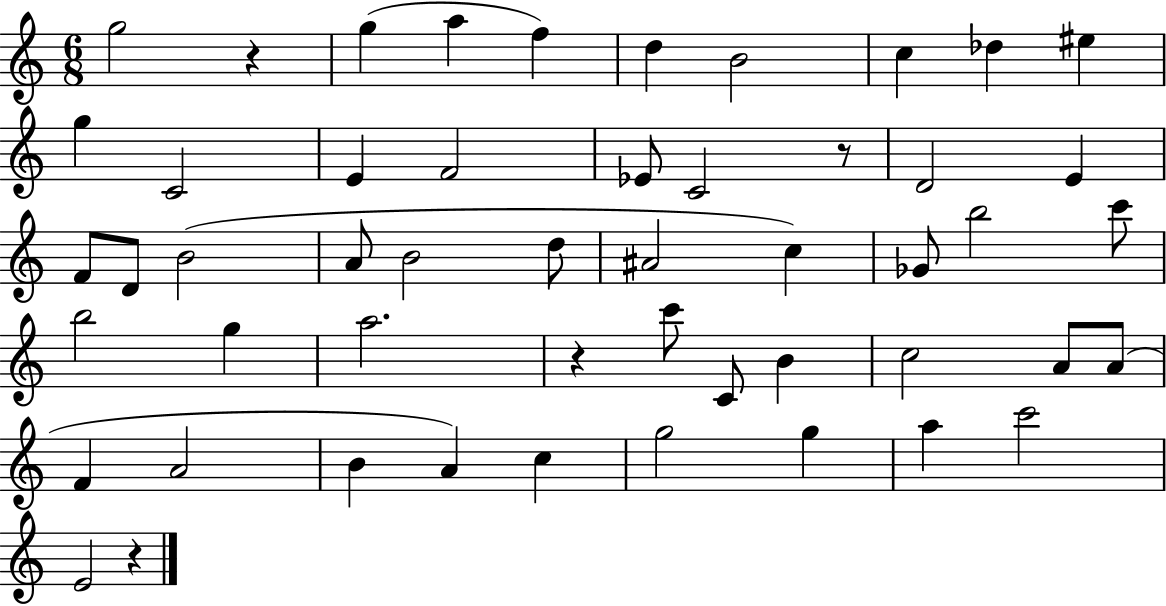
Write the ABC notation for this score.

X:1
T:
M:6/8
L:1/8
K:C
g4 z2 | (g2 a2 f2) | d2 B4 | c2 _d2 ^e2 |
g2 C4 | E2 F4 | _E C4 z | D4 E2 |
F D (B4 | A B4 d | ^A4 c2) | _G b4 c' |
b4 g2 | a6 | z2 c' C B2 | c4 A (A |
F2 A4 | B2 A2) c2 | g4 g2 | a2 c'4 |
E4 z2 |]